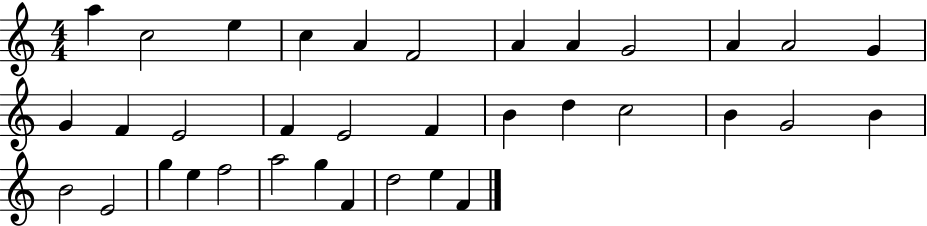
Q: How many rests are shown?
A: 0